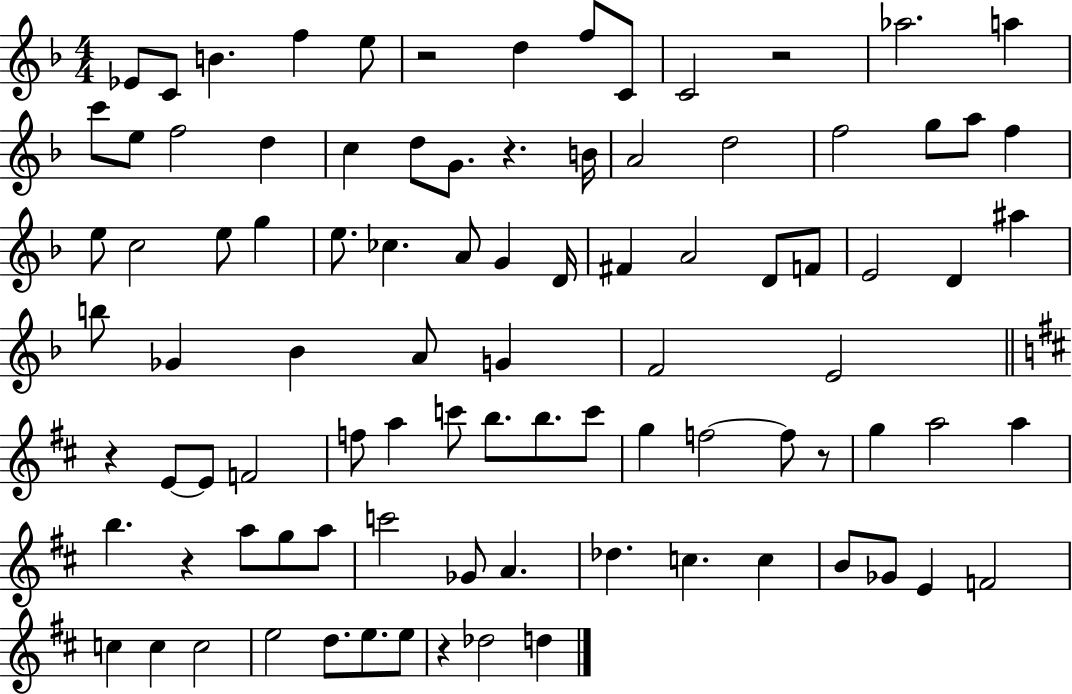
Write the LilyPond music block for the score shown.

{
  \clef treble
  \numericTimeSignature
  \time 4/4
  \key f \major
  ees'8 c'8 b'4. f''4 e''8 | r2 d''4 f''8 c'8 | c'2 r2 | aes''2. a''4 | \break c'''8 e''8 f''2 d''4 | c''4 d''8 g'8. r4. b'16 | a'2 d''2 | f''2 g''8 a''8 f''4 | \break e''8 c''2 e''8 g''4 | e''8. ces''4. a'8 g'4 d'16 | fis'4 a'2 d'8 f'8 | e'2 d'4 ais''4 | \break b''8 ges'4 bes'4 a'8 g'4 | f'2 e'2 | \bar "||" \break \key b \minor r4 e'8~ e'8 f'2 | f''8 a''4 c'''8 b''8. b''8. c'''8 | g''4 f''2~ f''8 r8 | g''4 a''2 a''4 | \break b''4. r4 a''8 g''8 a''8 | c'''2 ges'8 a'4. | des''4. c''4. c''4 | b'8 ges'8 e'4 f'2 | \break c''4 c''4 c''2 | e''2 d''8. e''8. e''8 | r4 des''2 d''4 | \bar "|."
}